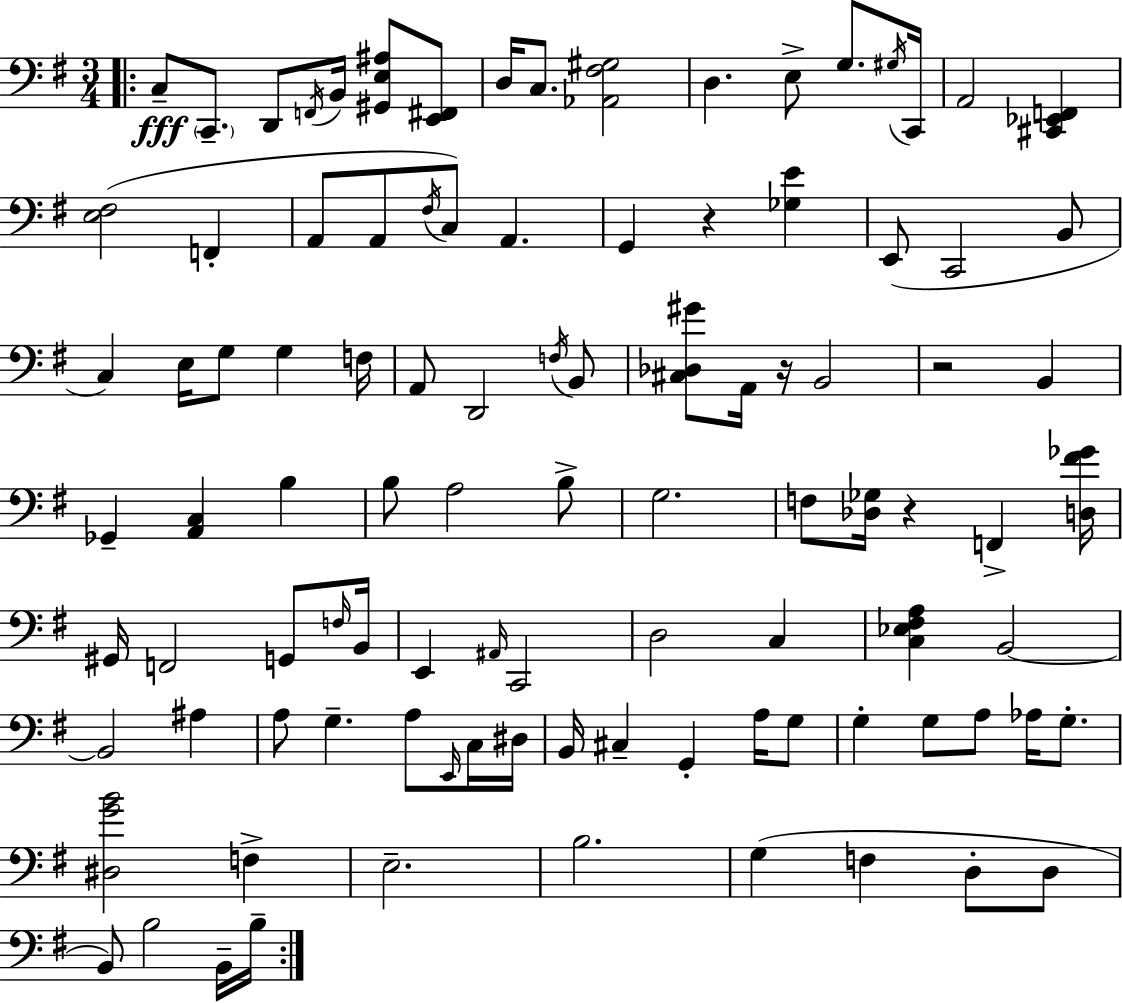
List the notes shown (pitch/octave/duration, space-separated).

C3/e C2/e. D2/e {F2/s} B2/s [G#2,E3,A#3]/e [E2,F#2]/e D3/s C3/e. [Ab2,F#3,G#3]/h D3/q. E3/e G3/e. {G#3/s} C2/s A2/h [C#2,Eb2,F2]/q [E3,F#3]/h F2/q A2/e A2/e {F#3/s} C3/e A2/q. G2/q R/q [Gb3,E4]/q E2/e C2/h B2/e C3/q E3/s G3/e G3/q F3/s A2/e D2/h {F3/s} B2/e [C#3,Db3,G#4]/e A2/s R/s B2/h R/h B2/q Gb2/q [A2,C3]/q B3/q B3/e A3/h B3/e G3/h. F3/e [Db3,Gb3]/s R/q F2/q [D3,F#4,Gb4]/s G#2/s F2/h G2/e {F3/s} B2/s E2/q {A#2/s} C2/h D3/h C3/q [C3,Eb3,F#3,A3]/q B2/h B2/h A#3/q A3/e G3/q. A3/e {E2/s} C3/s D#3/s B2/s C#3/q G2/q A3/s G3/e G3/q G3/e A3/e Ab3/s G3/e. [D#3,G4,B4]/h F3/q E3/h. B3/h. G3/q F3/q D3/e D3/e B2/e B3/h B2/s B3/s